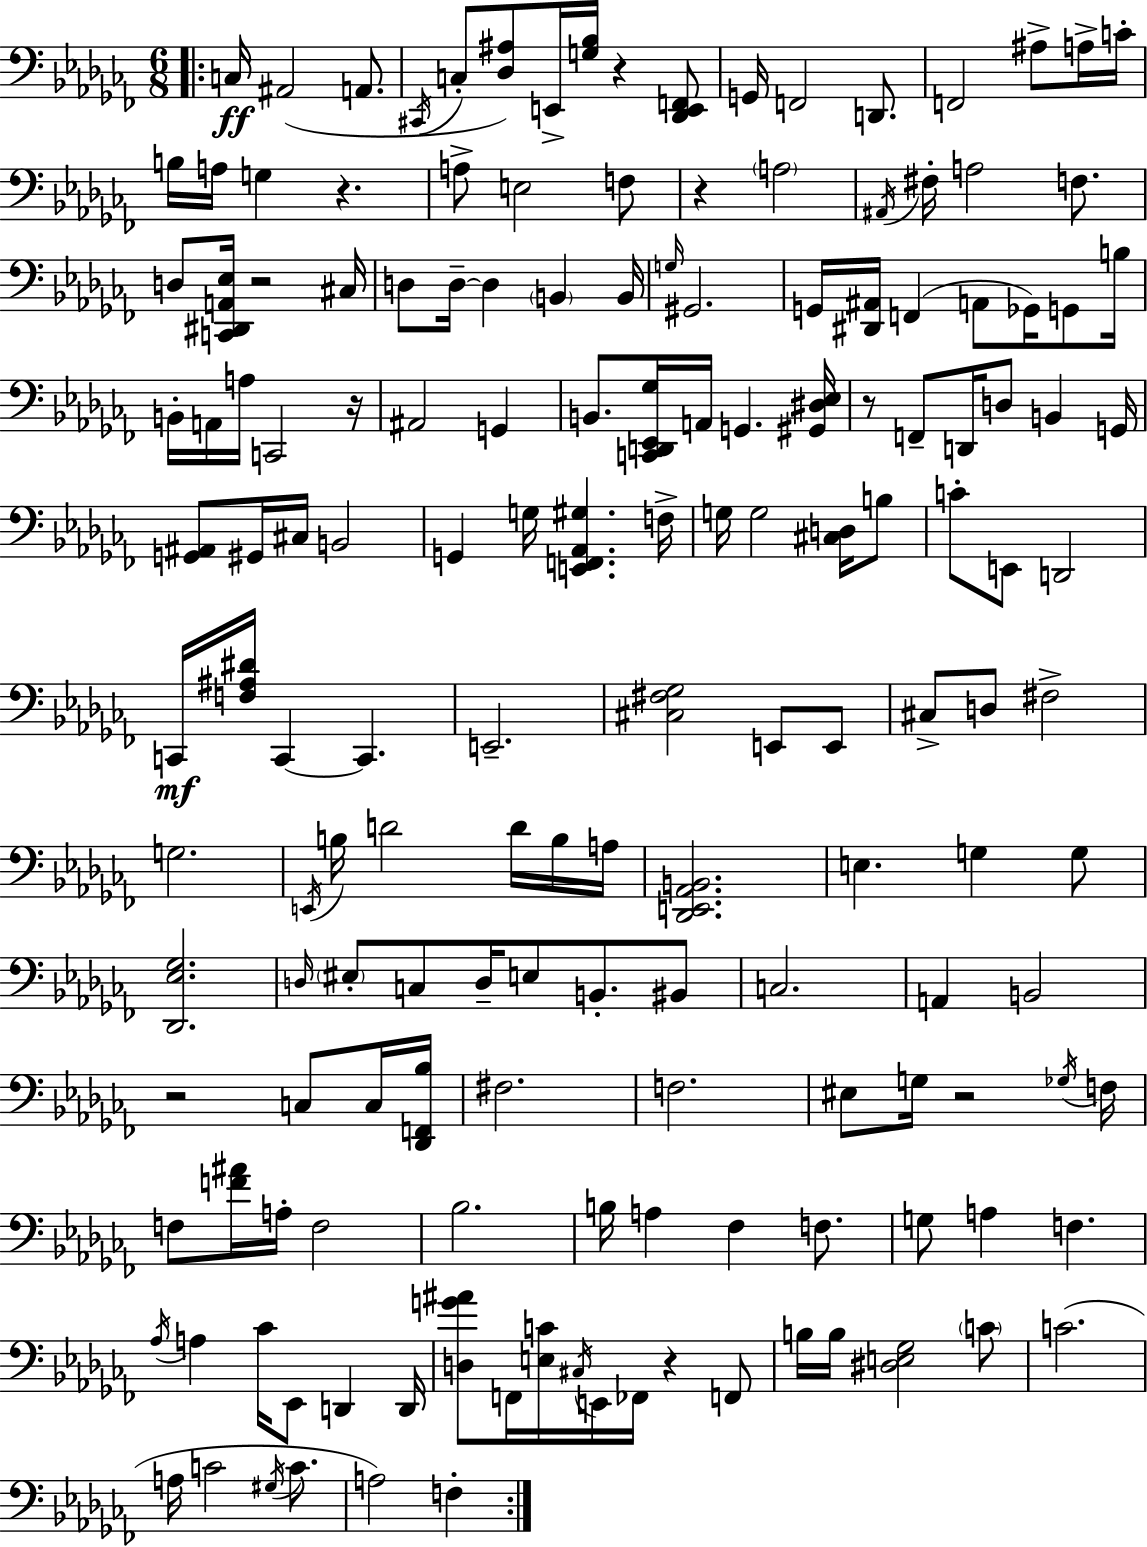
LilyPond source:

{
  \clef bass
  \numericTimeSignature
  \time 6/8
  \key aes \minor
  \repeat volta 2 { \bar ".|:" c16\ff ais,2( a,8. | \acciaccatura { cis,16 } c8-. <des ais>8) e,16-> <g bes>16 r4 <des, e, f,>8 | g,16 f,2 d,8. | f,2 ais8-> a16-> c'16-. | \break b16 a16 g4 r4. | a8-> e2 f8 | r4 \parenthesize a2 | \acciaccatura { ais,16 } fis16-. a2 f8. | \break d8 <c, dis, a, ees>16 r2 cis16 | d8 d16--~ d4 \parenthesize b,4 b,16 | \grace { g16 } gis,2. | g,16 <dis, ais,>16 f,4( a,8 ges,16) g,8 b16 | \break b,16-. a,16 a16 c,2 r16 | ais,2 g,4 | b,8. <c, d, ees, ges>16 a,16 g,4. <gis, dis ees>16 | r8 f,8-- d,16 d8 b,4 g,16 | \break <g, ais,>8 gis,16 cis16 b,2 | g,4 g16 <e, f, aes, gis>4. f16-> | g16 g2 <cis d>16 b8 | c'8-. e,8 d,2 | \break c,16\mf <f ais dis'>16 c,4~ c,4. | e,2.-- | <cis fis ges>2 e,8 e,8 | cis8-> d8 fis2-> | \break g2. | \acciaccatura { e,16 } b16 d'2 d'16 b16 a16 | <des, e, aes, b,>2. | e4. g4 g8 | \break <des, ees ges>2. | \grace { d16 } \parenthesize eis8-. c8 d16-- e8 b,8.-. bis,8 | c2. | a,4 b,2 | \break r2 c8 c16 <des, f, bes>16 | fis2. | f2. | eis8 g16 r2 \acciaccatura { ges16 } f16 | \break f8 <f' ais'>16 a16-. f2 | bes2. | b16 a4 fes4 f8. | g8 a4 f4. | \break \acciaccatura { aes16 } a4 ces'16 ees,8 d,4 d,16 | <d g' ais'>8 f,16 <e c'>16 \acciaccatura { cis16 } e,16 fes,16 r4 f,8 | b16 b16 <dis e ges>2 \parenthesize c'8 | c'2.( | \break a16 c'2 \acciaccatura { gis16 } c'8. | a2) f4-. | }
}